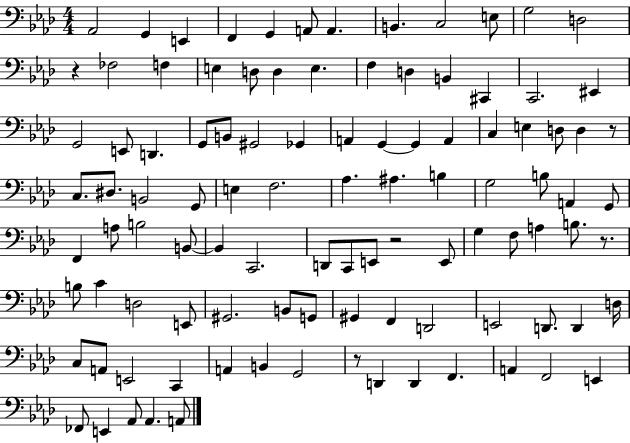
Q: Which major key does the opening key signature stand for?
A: Ab major